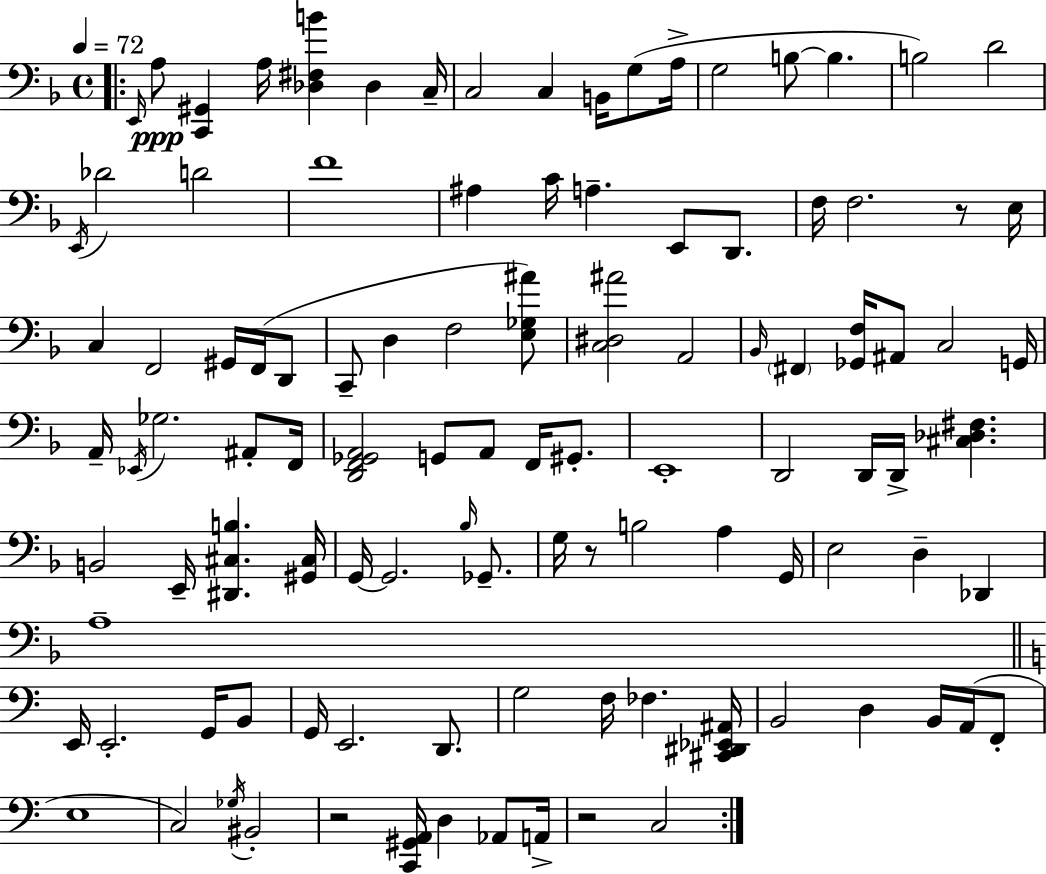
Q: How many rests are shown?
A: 4